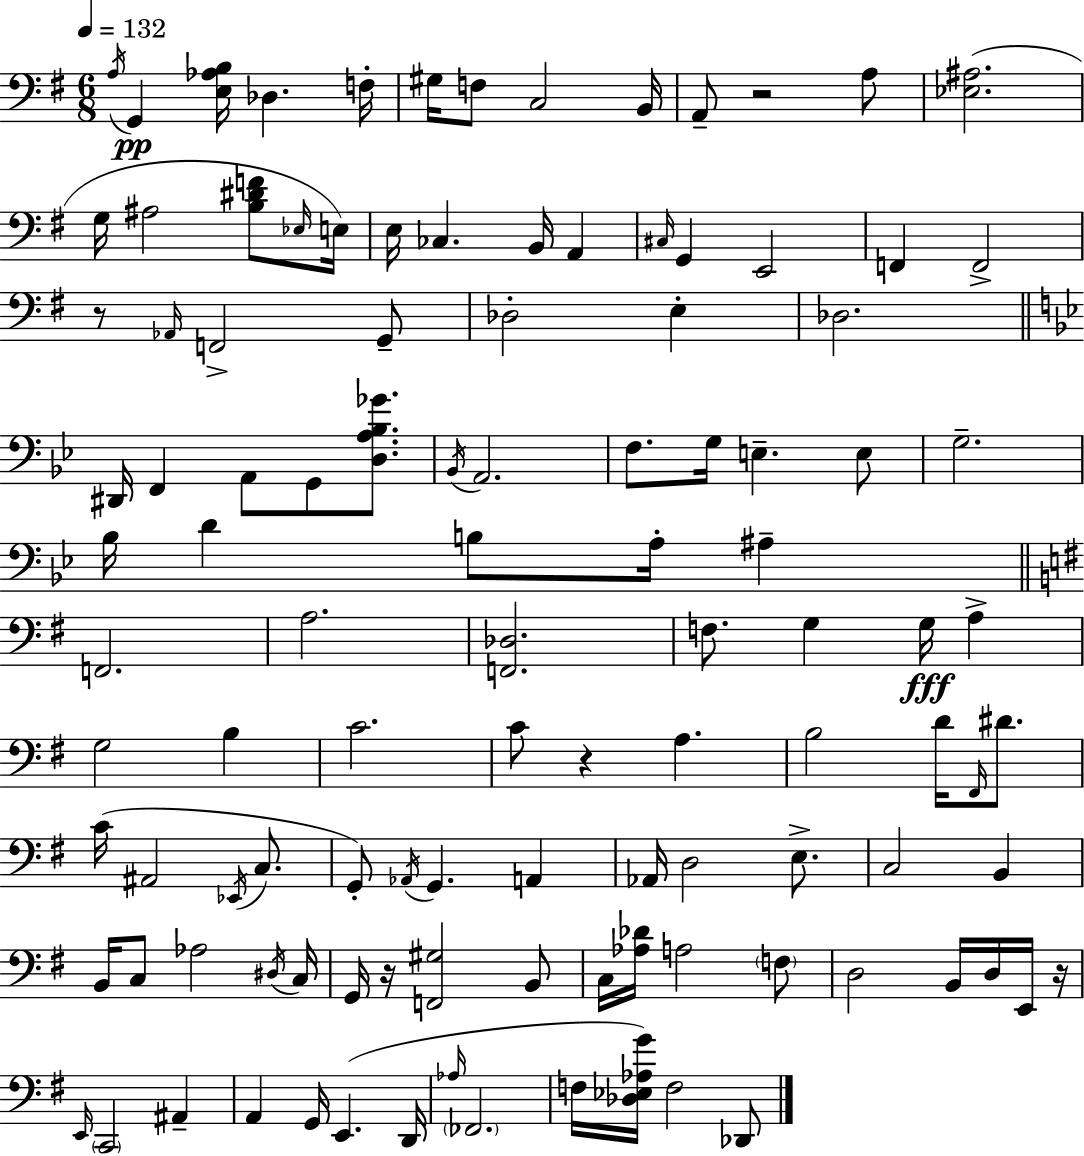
X:1
T:
M:6/8
L:1/8
Q:1/4=132
K:Em clef=bass
{/A,/2} !pp!G,,2 [E,_A,B,]/2 _D,3 .=F,/2 | ^G,/2 =F, C,4 B,,/2 | !tenuto!A,, z4 A, | ([_E,^A,]6 |
G,/2 ^A,4 [B,^D=F] {_E,/2} =E,/2) | E,/2 _C,3 B,,/2 A,,2 | {^C,/2} G,,2 E,,4 | =F,,2 !accent!=F,,4 |
z {_A,,/2} !accent!=F,,4 !tenuto!G,, | ._D,4 .E,2 | _D,6 ||
K:Bb clef=bass
^D,,/2 F,,2 A,, G,, [=D,A,B,_G]3/2 | {/B,,/2} A,,6 | F,3/2 G,/2 !tenuto!=E,3 =E, | !tenuto!G,6 |
B,/2 D2 =B, .A,/2 !tenuto!^A,2 ||
K:G clef=bass
=F,,6 | A,6 | [=F,,_D,]6 | =F,3/2 G,2 !fff!G,/2 !accent!A,2 |
G,4 B,2 | C6 | C z2 A,3 | B,4 D/2 {F,,/2} ^D3/2 |
(C/2 ^A,,4 {/_E,,/2} C,3/2 | .G,,) {/_A,,/2} G,,3 =A,,2 | _A,,/2 D,4 !accent!E,3/2 | C,4 B,,2 |
B,,/2 C, _A,4 {/^D,/2} C,/2 | G,,/2 z/2 [=F,,^G,]4 B,, | C,/2 [_A,_D]/2 =A,4 =F, | D,4 B,,/2 D,/2 E,,/2 z/2 |
{E,,/2} C,,4 !tenuto!^A,,2 | A,,2 G,,/2 (E,,3 D,,/2 | {_A,/2} _F,,6 | =F,/2 [_D,_E,_A,G]/2) =F,4 _D,, |]